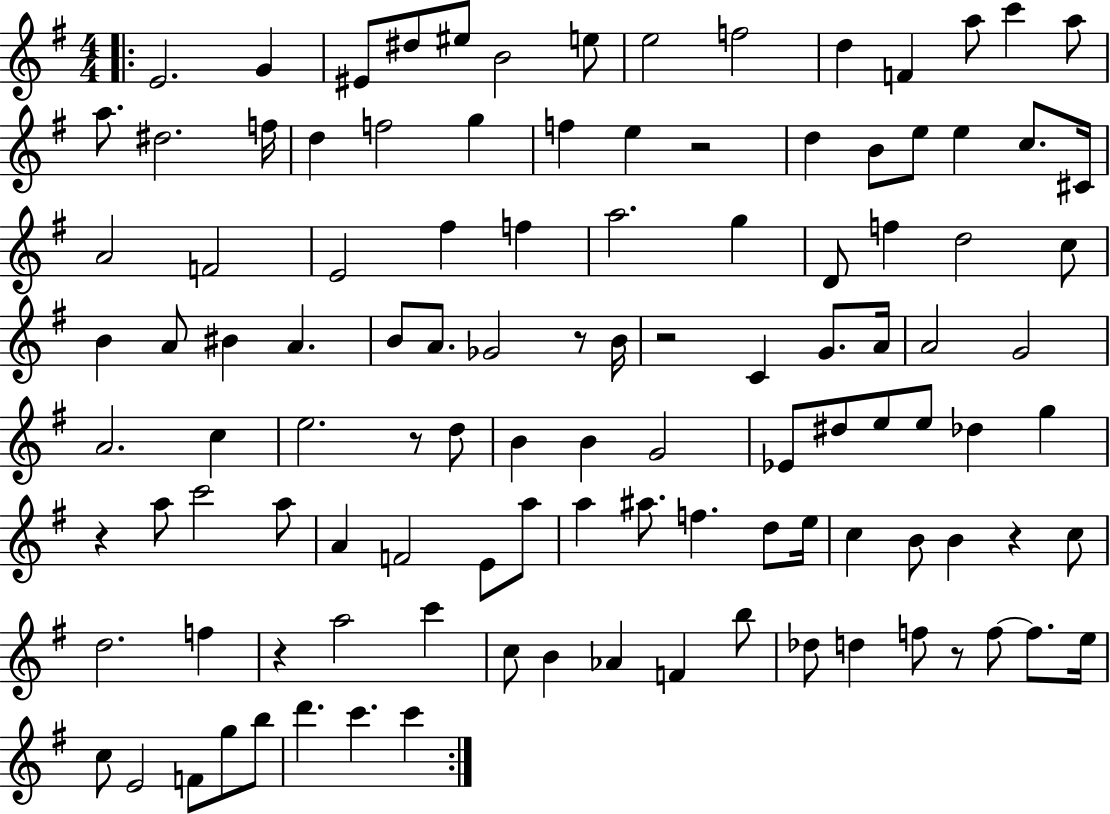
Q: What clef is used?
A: treble